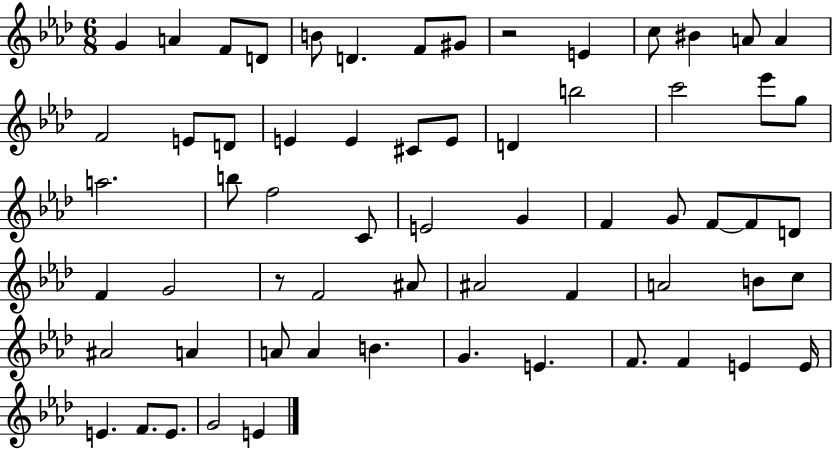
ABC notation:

X:1
T:
M:6/8
L:1/8
K:Ab
G2 =A2 F =D | =B =D3 F ^G | z4 =E2 | c ^B2 =A =A2 |
F4 =E =D | =E2 =E2 ^C =E | =D2 =b4 | c'4 e' g |
=a6 | =b f4 C | =E4 G2 | F2 G F- F =D |
F2 G4 | z F4 ^A | ^A4 F2 | =A4 =B c |
^A4 =A2 | =A =A2 =B3 | G3 =E3 | F3/2 F2 =E2 =E/2 |
=E3 F3/2 =E3/2 | G4 =E2 |]